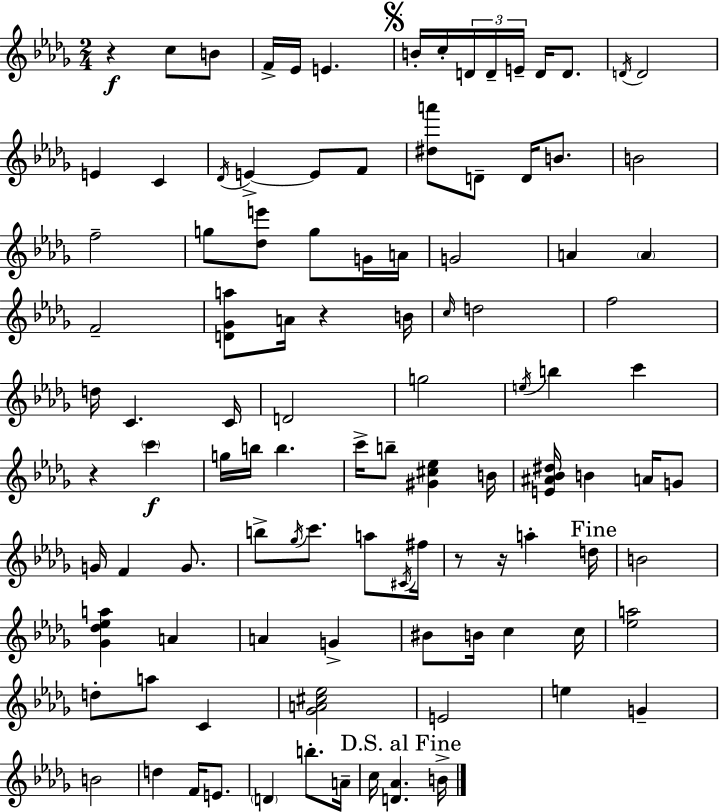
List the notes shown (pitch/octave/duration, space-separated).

R/q C5/e B4/e F4/s Eb4/s E4/q. B4/s C5/s 3(D4/s D4/s E4/s) D4/s D4/e. {D4/s} D4/h E4/q C4/q {Db4/s} E4/q E4/e F4/e [D#5,A6]/e D4/e D4/s B4/e. B4/h F5/h G5/e [Db5,E6]/e G5/e G4/s A4/s G4/h A4/q A4/q F4/h [D4,Gb4,A5]/e A4/s R/q B4/s {C5/s} D5/h F5/h D5/s C4/q. C4/s D4/h G5/h {E5/s} B5/q C6/q R/q C6/q G5/s B5/s B5/q. C6/s B5/e [G#4,C#5,Eb5]/q B4/s [E4,A#4,Bb4,D#5]/s B4/q A4/s G4/e G4/s F4/q G4/e. B5/e {Gb5/s} C6/e. A5/e {C#4/s} F#5/s R/e R/s A5/q D5/s B4/h [Gb4,Db5,Eb5,A5]/q A4/q A4/q G4/q B#4/e B4/s C5/q C5/s [Eb5,A5]/h D5/e A5/e C4/q [Gb4,A4,C#5,Eb5]/h E4/h E5/q G4/q B4/h D5/q F4/s E4/e. D4/q B5/e. A4/s C5/s [D4,Ab4]/q. B4/s